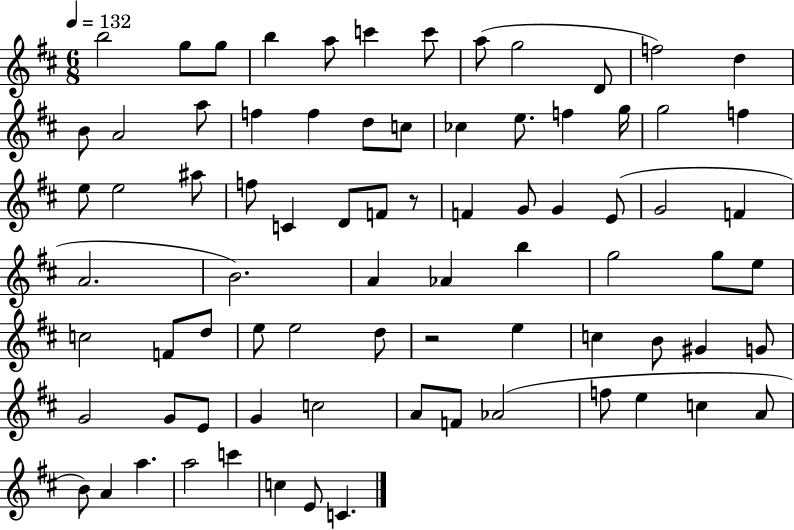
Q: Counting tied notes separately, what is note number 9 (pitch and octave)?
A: G5